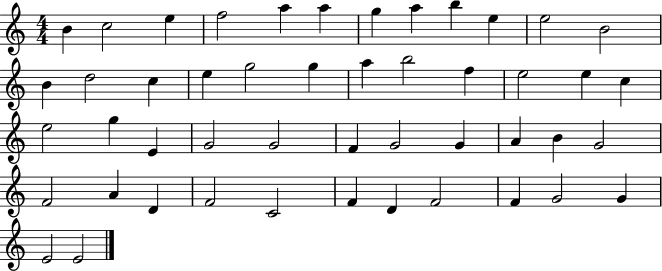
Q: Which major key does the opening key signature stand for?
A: C major